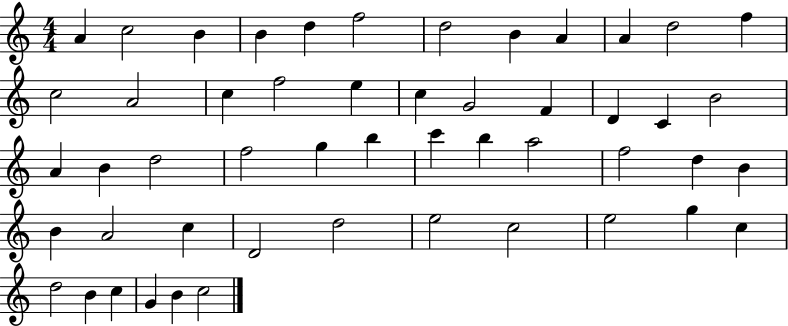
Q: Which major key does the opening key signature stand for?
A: C major